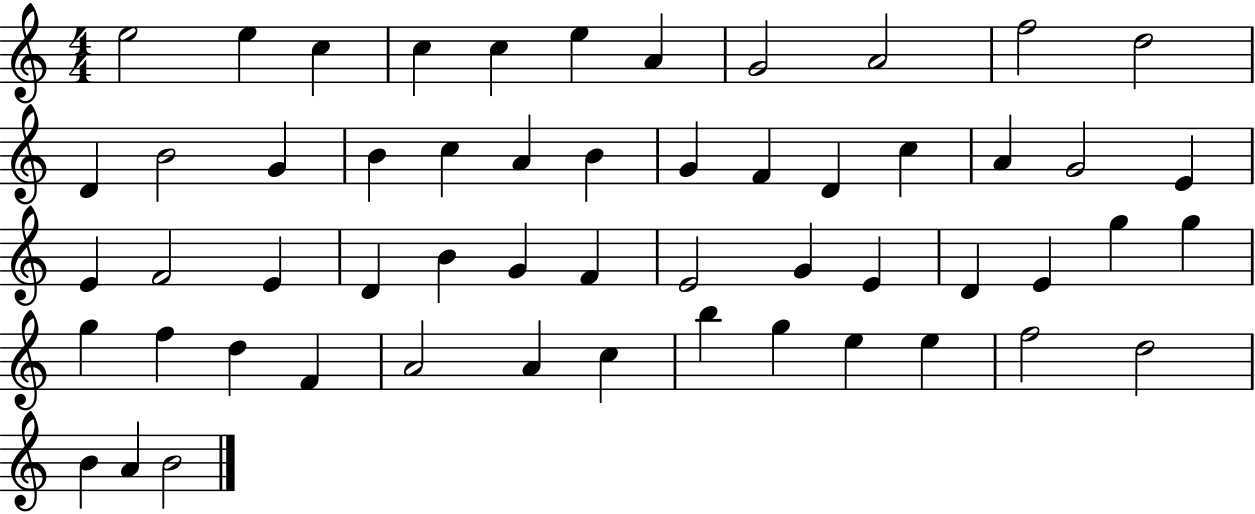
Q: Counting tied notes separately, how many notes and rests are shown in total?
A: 55